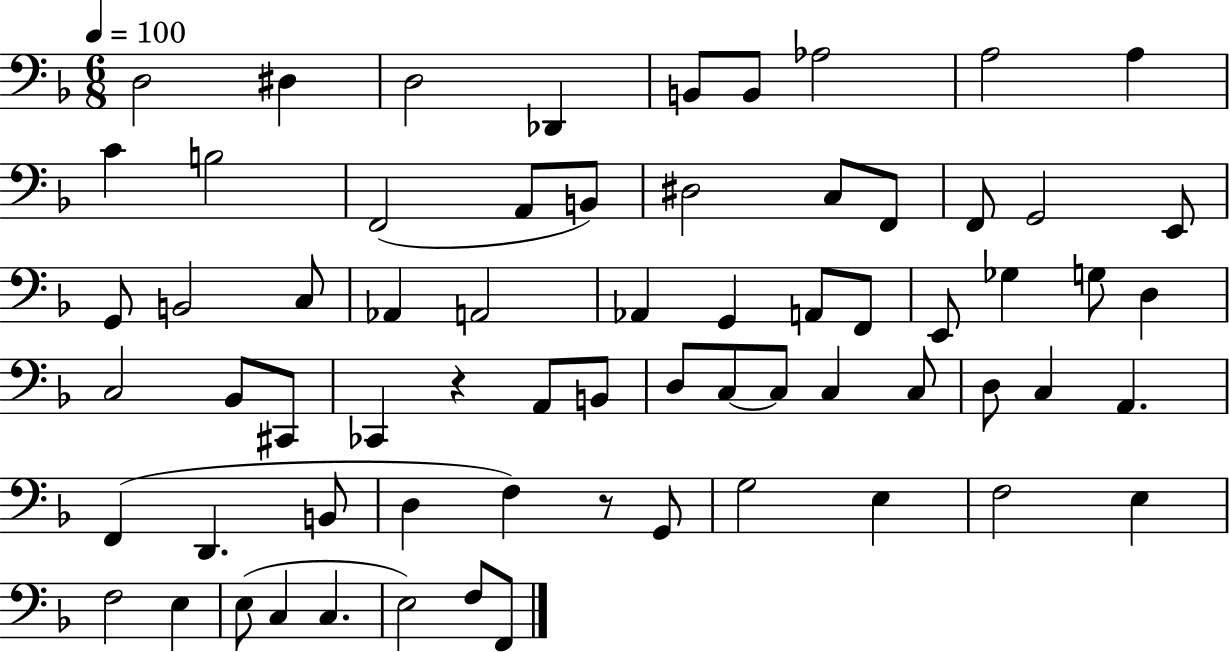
{
  \clef bass
  \numericTimeSignature
  \time 6/8
  \key f \major
  \tempo 4 = 100
  d2 dis4 | d2 des,4 | b,8 b,8 aes2 | a2 a4 | \break c'4 b2 | f,2( a,8 b,8) | dis2 c8 f,8 | f,8 g,2 e,8 | \break g,8 b,2 c8 | aes,4 a,2 | aes,4 g,4 a,8 f,8 | e,8 ges4 g8 d4 | \break c2 bes,8 cis,8 | ces,4 r4 a,8 b,8 | d8 c8~ c8 c4 c8 | d8 c4 a,4. | \break f,4( d,4. b,8 | d4 f4) r8 g,8 | g2 e4 | f2 e4 | \break f2 e4 | e8( c4 c4. | e2) f8 f,8 | \bar "|."
}